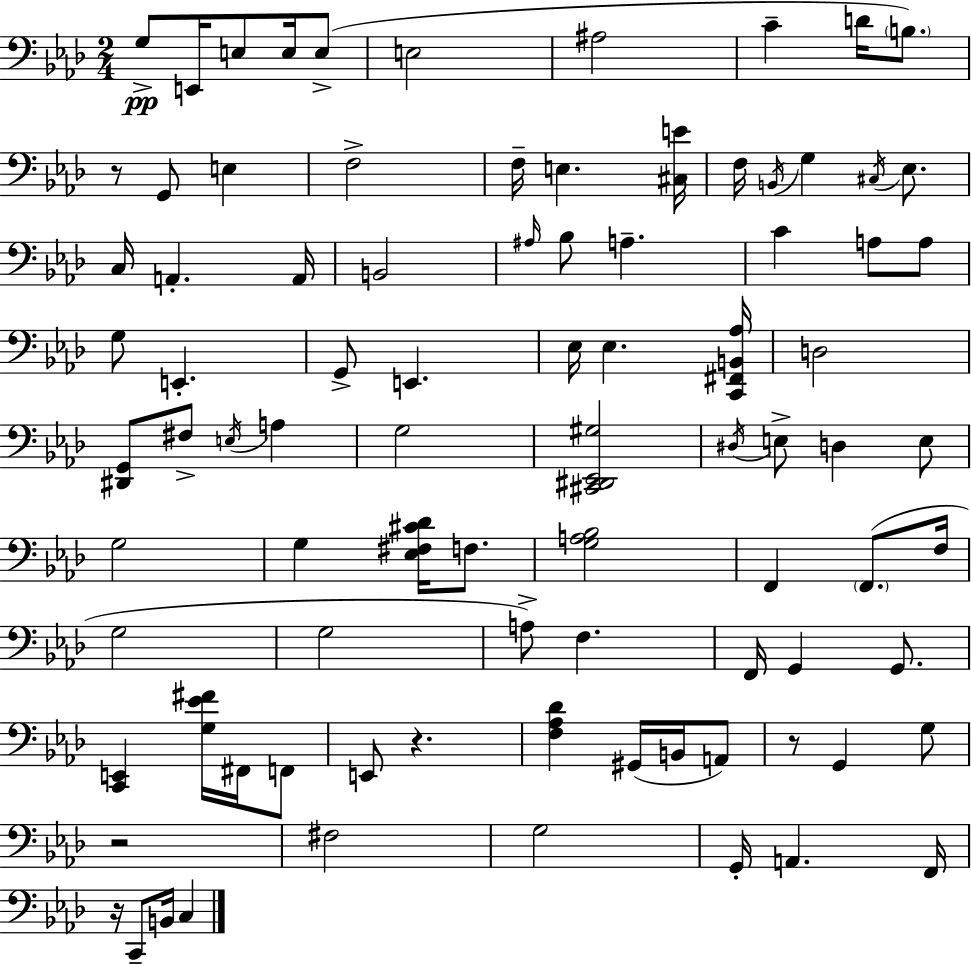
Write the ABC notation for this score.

X:1
T:
M:2/4
L:1/8
K:Fm clef=bass
!pp!!accent!G, =E,,/2 =E, =E,/2 (!accent!=E, | =E,4 | ^A,4 | !tenuto!C2 =D/2 =B,3/2) |
z G,, =E,2 | !accent!F,4 | !tenuto!F,/2 =E,3 [^C,=E]/2 | F,/2 {/=B,,/2} G,2 {/^C,/2} E,3/2 |
C,/2 .=A,,3 =A,,/2 | =B,,4 | {^A,/2} B, !tenuto!=A,3 | C2 =A, =A, |
G, .=E,,3 | !accent!G,, =E,,3 | E,/2 E,3 [C,,^F,,=B,,A,]/2 | =D,4 |
[^D,,G,,] !accent!^F, {/=E,/2} =A,2 | G,4 | [^C,,^D,,E,,^G,]4 | {/^D,/2} !accent!=E, =D,2 =E, |
G,4 | G,2 [E,^F,^CD]/2 =F,3/2 | [G,=A,B,]4 | F,,2 (F,,3/2 F,/2 |
G,4 | G,4 | !accent!=A,) F,3 | F,,/2 G,,2 G,,3/2 |
[C,,=E,,]2 [G,_E^F]/2 ^F,,/2 =F,, | =E,, z3 | [F,A,D]2 (^G,,/2 =B,,/2 =A,,) | z G,,2 G, |
z4 | ^F,4 | G,4 | .G,,/2 =A,,3 F,,/2 |
z/2 !tenuto!C,, =B,,/2 C,2 |]